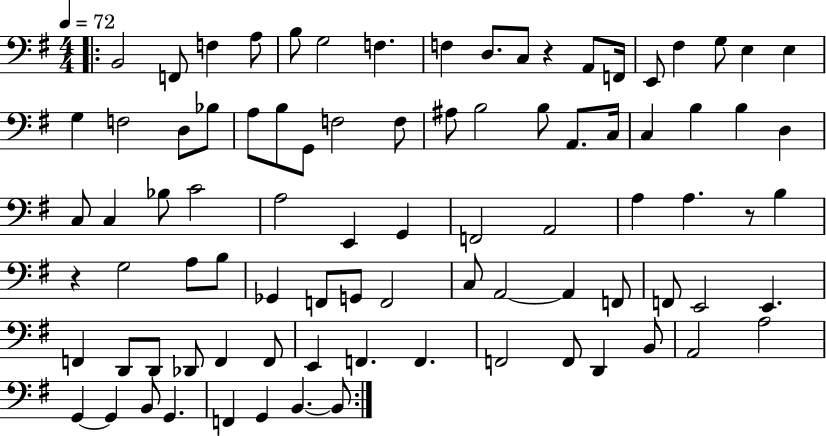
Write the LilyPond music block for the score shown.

{
  \clef bass
  \numericTimeSignature
  \time 4/4
  \key g \major
  \tempo 4 = 72
  \repeat volta 2 { \bar ".|:" b,2 f,8 f4 a8 | b8 g2 f4. | f4 d8. c8 r4 a,8 f,16 | e,8 fis4 g8 e4 e4 | \break g4 f2 d8 bes8 | a8 b8 g,8 f2 f8 | ais8 b2 b8 a,8. c16 | c4 b4 b4 d4 | \break c8 c4 bes8 c'2 | a2 e,4 g,4 | f,2 a,2 | a4 a4. r8 b4 | \break r4 g2 a8 b8 | ges,4 f,8 g,8 f,2 | c8 a,2~ a,4 f,8 | f,8 e,2 e,4. | \break f,4 d,8 d,8 des,8 f,4 f,8 | e,4 f,4. f,4. | f,2 f,8 d,4 b,8 | a,2 a2 | \break g,4~ g,4 b,8 g,4. | f,4 g,4 b,4.~ b,8 | }
}